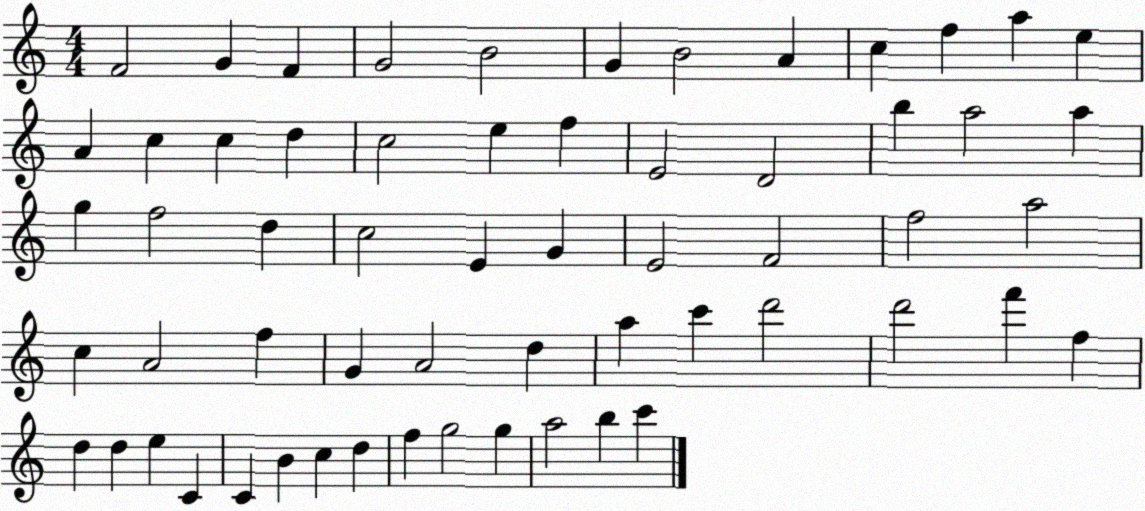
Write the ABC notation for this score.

X:1
T:
M:4/4
L:1/8
K:C
F4 G2 F2 | G4 B4 | G2 B4 A2 | c2 f2 a2 e2 |
A2 c2 c2 d2 | c4 e2 f2 | E4 D4 | b2 a4 a2 |
g2 f4 d2 | c4 E2 G2 | E4 F4 | f4 a4 |
c2 A4 f2 | G2 A4 d2 | a2 c'2 d'4 | d'4 f'2 f2 |
d2 d2 e2 C2 | C2 B2 c2 d2 | f2 g4 g2 | a4 b2 c'2 |]